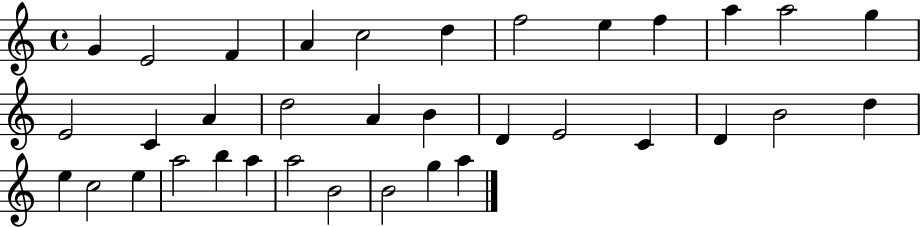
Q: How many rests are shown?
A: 0